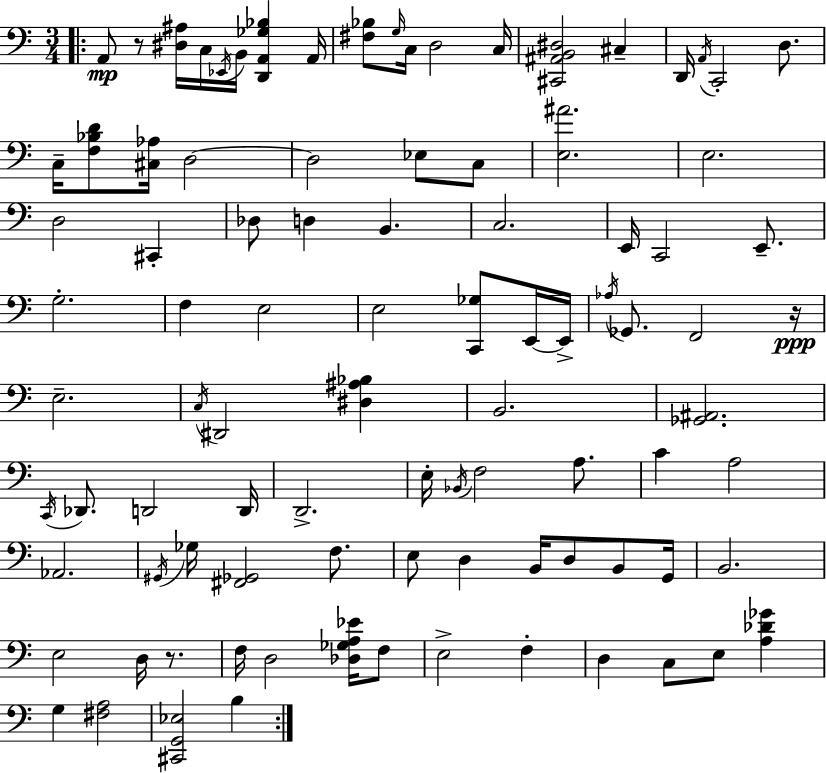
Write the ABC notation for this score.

X:1
T:
M:3/4
L:1/8
K:Am clef=bass
|: !mp!A,, z [^D,^A,]/2 C,/2 {/_E,,/2} B,,/2 [=D,,=A,,_G,_B,]2 =A,,/2 | [^F,_B,] {G,/2} C,/2 D,4 C,/2 | [^C,,^A,,B,,^D,]4 !tenuto!^C,2 | D,,/2 {/A,,/2} .C,,4 D,3/2 |
!tenuto!C,/2 [F,_B,D] [^C,_A,]/2 D,4- | D,4 _E, C, | [E,^A]6 | E,6 |
D,4 .^C,,2 | _D, =D,2 B,,3 | C,6 | E,,/2 C,,4 !tenuto!E,,3/2 |
.G,6 | F,2 E,4 | E,4 [C,,_G,] E,,/2- !accent!E,,/2 | {/_A,/2} _G,,3/2 F,,4 !ppp!z/2 |
!tenuto!E,6 | {/C,/2} ^D,,4 [^D,^A,_B,]2 | B,,6 | [_G,,^A,,]6 |
{/C,,/2} _D,,3/2 =D,,4 =D,,/2 | !accent!D,,6 | .E,/2 {/_B,,/2} F,4 A,3/2 | C2 A,4 |
_A,,6 | {/^G,,/2} _G,/2 [^F,,_G,,]4 =F,3/2 | E, D,2 B,,/2 D, B,, G,,/2 | B,,6 |
E,4 D,/2 z3/2 | F,/2 D,4 [_D,_G,A,_E]/2 F, | !accent!E,4 .F,2 | D,2 C, E, [A,_D_G]2 |
G,2 [^F,A,]4 | [^C,,G,,_E,]4 B,2 :|